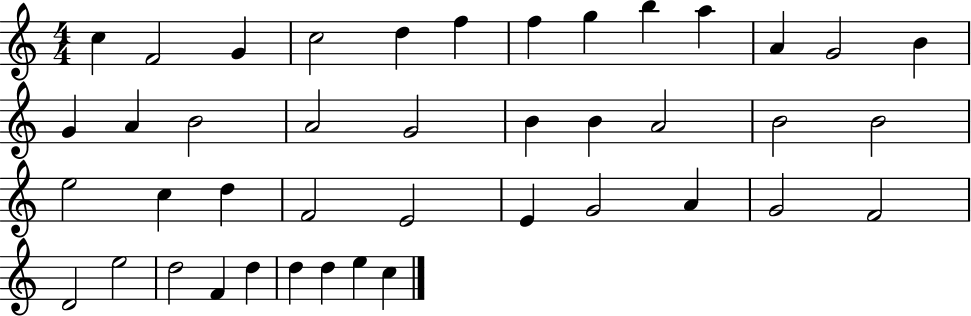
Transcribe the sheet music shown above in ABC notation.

X:1
T:
M:4/4
L:1/8
K:C
c2 F4 G2 | c4 d2 f2 | f2 g2 b2 a2 | A2 G4 B2 |
G2 A2 B4 | A4 G4 | B2 B2 A4 | B4 B4 |
e4 c2 d2 | F4 E4 | E2 G4 A2 | G4 F4 |
D4 e4 | d4 F2 d2 | d2 d2 e2 c2 |]